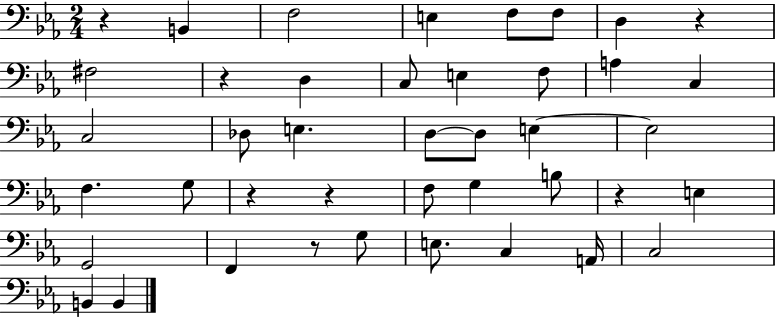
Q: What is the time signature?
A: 2/4